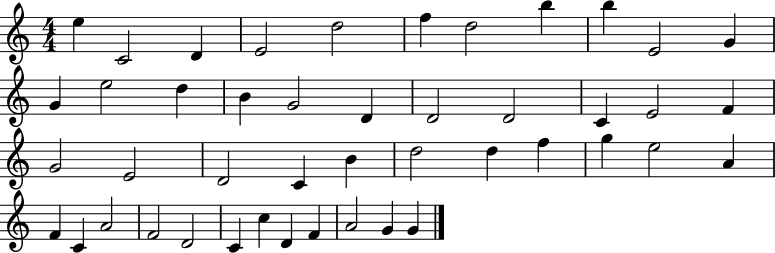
{
  \clef treble
  \numericTimeSignature
  \time 4/4
  \key c \major
  e''4 c'2 d'4 | e'2 d''2 | f''4 d''2 b''4 | b''4 e'2 g'4 | \break g'4 e''2 d''4 | b'4 g'2 d'4 | d'2 d'2 | c'4 e'2 f'4 | \break g'2 e'2 | d'2 c'4 b'4 | d''2 d''4 f''4 | g''4 e''2 a'4 | \break f'4 c'4 a'2 | f'2 d'2 | c'4 c''4 d'4 f'4 | a'2 g'4 g'4 | \break \bar "|."
}